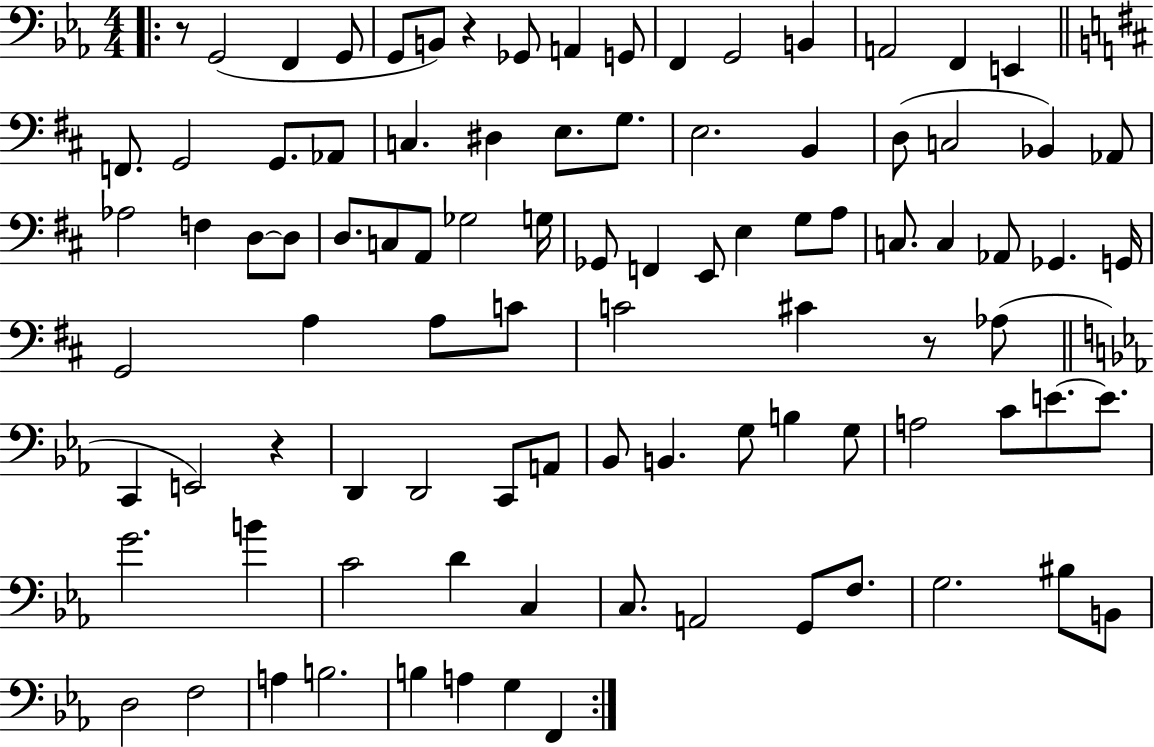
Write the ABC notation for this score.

X:1
T:
M:4/4
L:1/8
K:Eb clef=bass
|: z (G,,4 F,,2 G,, | G,, =B,,) z2 _G,, =A,,2 =G,, | F,,2 G,,4 =B,,2 | =A,,4 F,,2 =E,,2 ||
K:D clef=bass
=F,,3/2 G,,4 G,,3/2 _A,, | =C,3 ^D,2 E,3/2 G,3/2 | E,6 B,,2 | (D, =C,4 _B,,2) _A,, |
_A,4 =F,2 D,- D, | D,3/2 =C, A,, _G,4 =G,/2 | _G,, =F,,2 E,, E,2 =G, A, | =C,3/2 =C,2 _A,, _G,,3 =G,,/2 |
G,,4 A,2 A, =C | =C4 ^C2 z (_A, ||
K:Eb clef=bass
C,,2 =E,,4) z2 | D,,2 D,,4 C,, =A,, | B,, =B,,3 G, =B,2 G, | =A,4 C =E3/2- =E3/2 |
G6 =B2 | C4 D2 C,2 | C,3/2 =A,,4 G,, F,3/2 | G,6 ^B, =B,, |
D,4 F,4 | =A,2 =B,6 | =B,2 =A,2 G,2 F,,2 :|